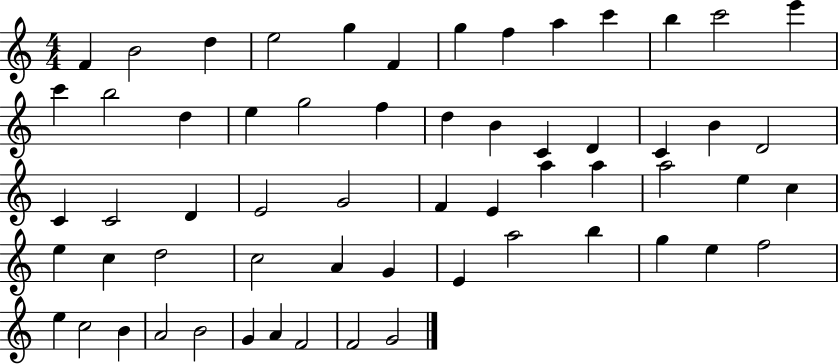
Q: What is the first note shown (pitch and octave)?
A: F4